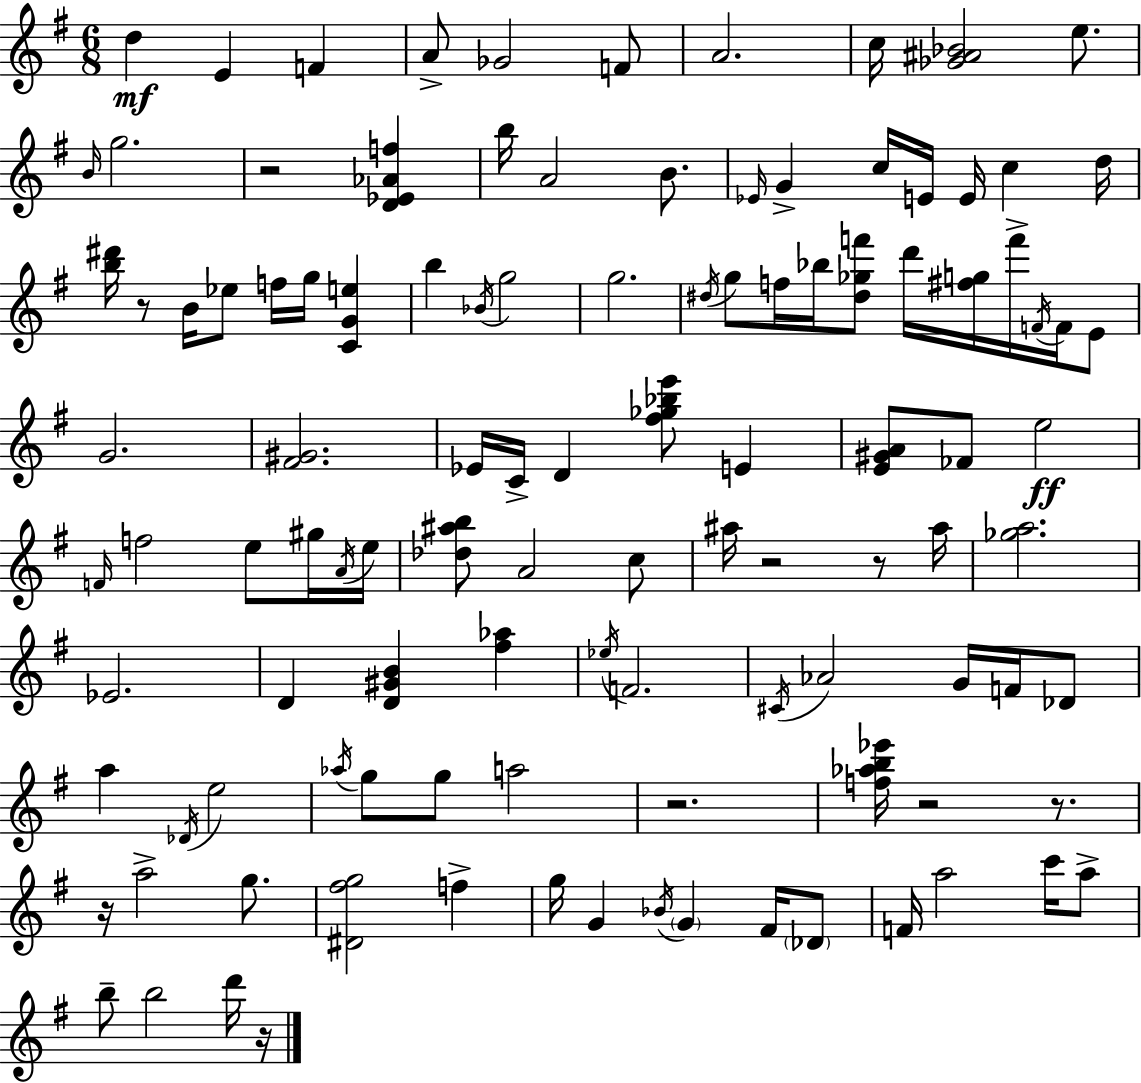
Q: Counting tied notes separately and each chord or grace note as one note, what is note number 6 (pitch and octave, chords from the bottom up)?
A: F4